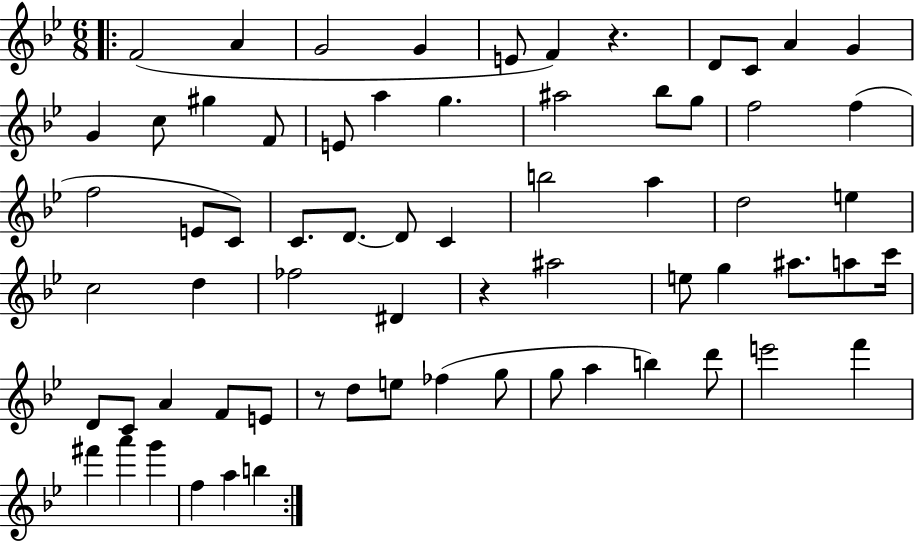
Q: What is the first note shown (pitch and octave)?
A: F4